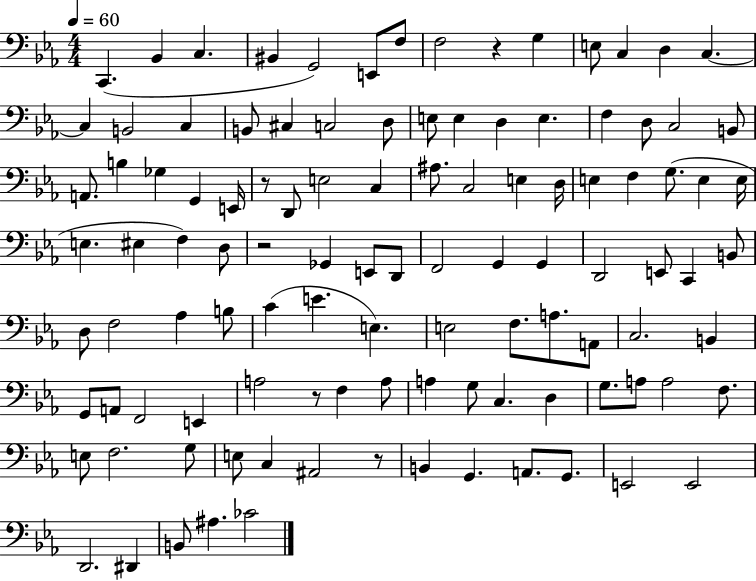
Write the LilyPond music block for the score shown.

{
  \clef bass
  \numericTimeSignature
  \time 4/4
  \key ees \major
  \tempo 4 = 60
  c,4.( bes,4 c4. | bis,4 g,2) e,8 f8 | f2 r4 g4 | e8 c4 d4 c4.~ | \break c4 b,2 c4 | b,8 cis4 c2 d8 | e8 e4 d4 e4. | f4 d8 c2 b,8 | \break a,8. b4 ges4 g,4 e,16 | r8 d,8 e2 c4 | ais8. c2 e4 d16 | e4 f4 g8.( e4 e16 | \break e4. eis4 f4) d8 | r2 ges,4 e,8 d,8 | f,2 g,4 g,4 | d,2 e,8 c,4 b,8 | \break d8 f2 aes4 b8 | c'4( e'4. e4.) | e2 f8. a8. a,8 | c2. b,4 | \break g,8 a,8 f,2 e,4 | a2 r8 f4 a8 | a4 g8 c4. d4 | g8. a8 a2 f8. | \break e8 f2. g8 | e8 c4 ais,2 r8 | b,4 g,4. a,8. g,8. | e,2 e,2 | \break d,2. dis,4 | b,8 ais4. ces'2 | \bar "|."
}